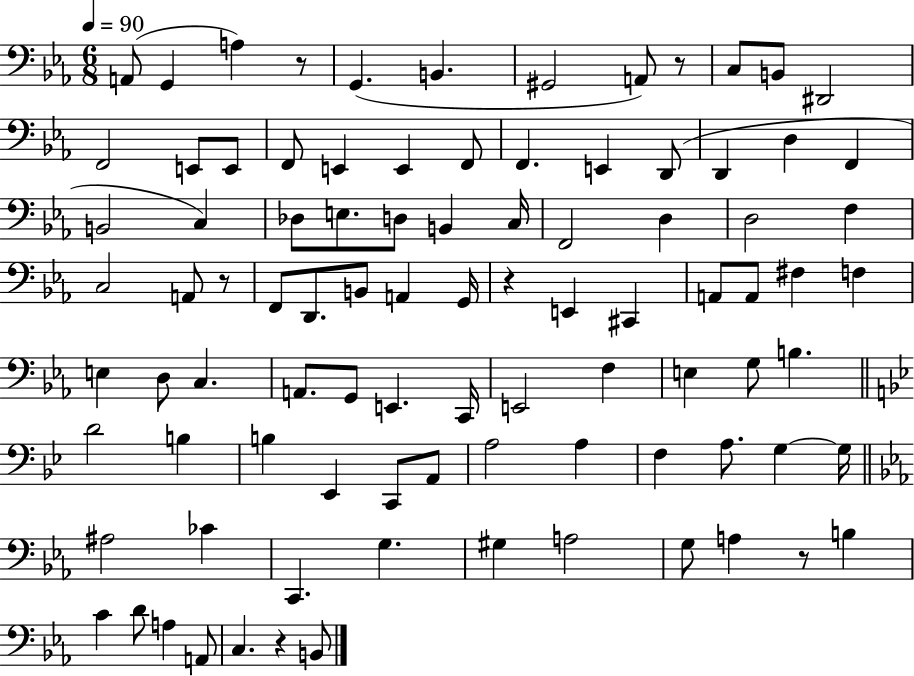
A2/e G2/q A3/q R/e G2/q. B2/q. G#2/h A2/e R/e C3/e B2/e D#2/h F2/h E2/e E2/e F2/e E2/q E2/q F2/e F2/q. E2/q D2/e D2/q D3/q F2/q B2/h C3/q Db3/e E3/e. D3/e B2/q C3/s F2/h D3/q D3/h F3/q C3/h A2/e R/e F2/e D2/e. B2/e A2/q G2/s R/q E2/q C#2/q A2/e A2/e F#3/q F3/q E3/q D3/e C3/q. A2/e. G2/e E2/q. C2/s E2/h F3/q E3/q G3/e B3/q. D4/h B3/q B3/q Eb2/q C2/e A2/e A3/h A3/q F3/q A3/e. G3/q G3/s A#3/h Cb4/q C2/q. G3/q. G#3/q A3/h G3/e A3/q R/e B3/q C4/q D4/e A3/q A2/e C3/q. R/q B2/e